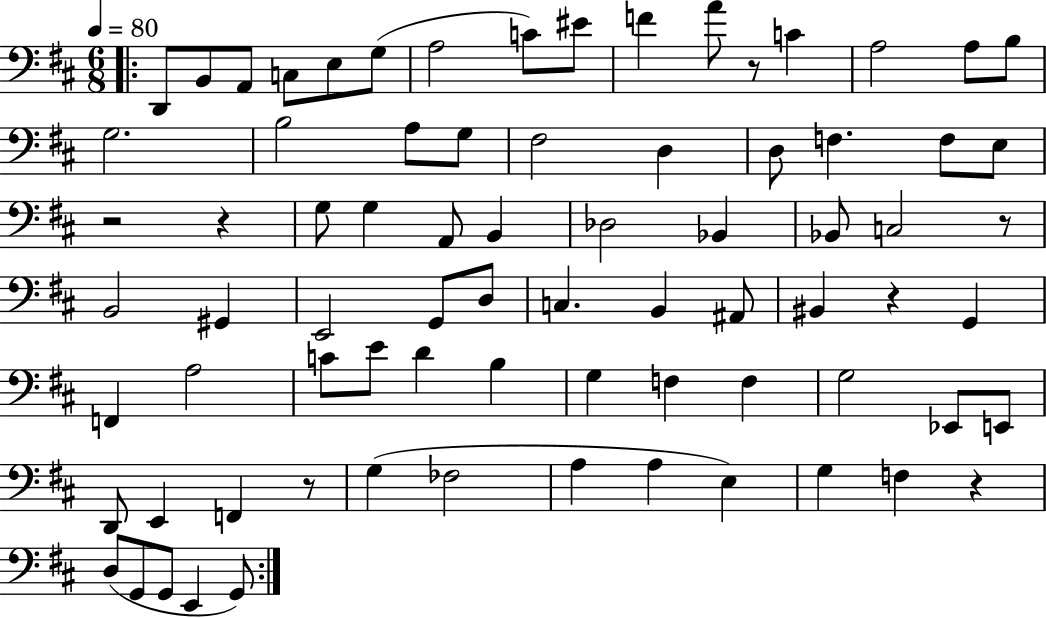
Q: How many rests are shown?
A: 7